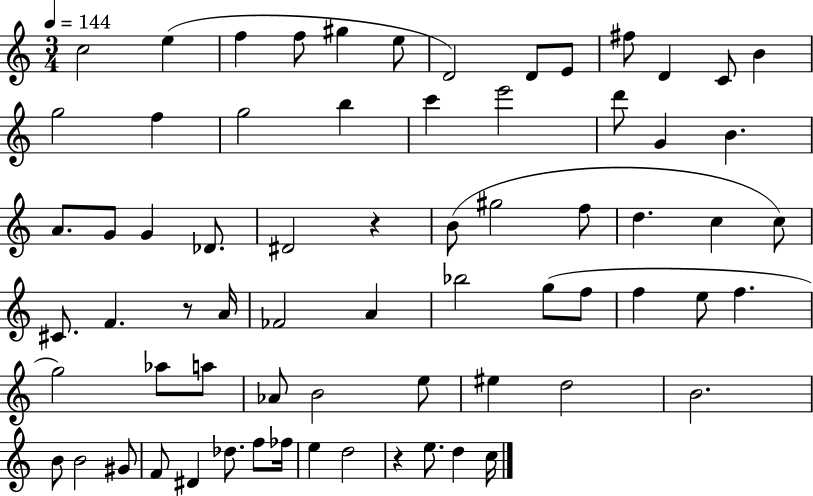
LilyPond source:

{
  \clef treble
  \numericTimeSignature
  \time 3/4
  \key c \major
  \tempo 4 = 144
  c''2 e''4( | f''4 f''8 gis''4 e''8 | d'2) d'8 e'8 | fis''8 d'4 c'8 b'4 | \break g''2 f''4 | g''2 b''4 | c'''4 e'''2 | d'''8 g'4 b'4. | \break a'8. g'8 g'4 des'8. | dis'2 r4 | b'8( gis''2 f''8 | d''4. c''4 c''8) | \break cis'8. f'4. r8 a'16 | fes'2 a'4 | bes''2 g''8( f''8 | f''4 e''8 f''4. | \break g''2) aes''8 a''8 | aes'8 b'2 e''8 | eis''4 d''2 | b'2. | \break b'8 b'2 gis'8 | f'8 dis'4 des''8. f''8 fes''16 | e''4 d''2 | r4 e''8. d''4 c''16 | \break \bar "|."
}